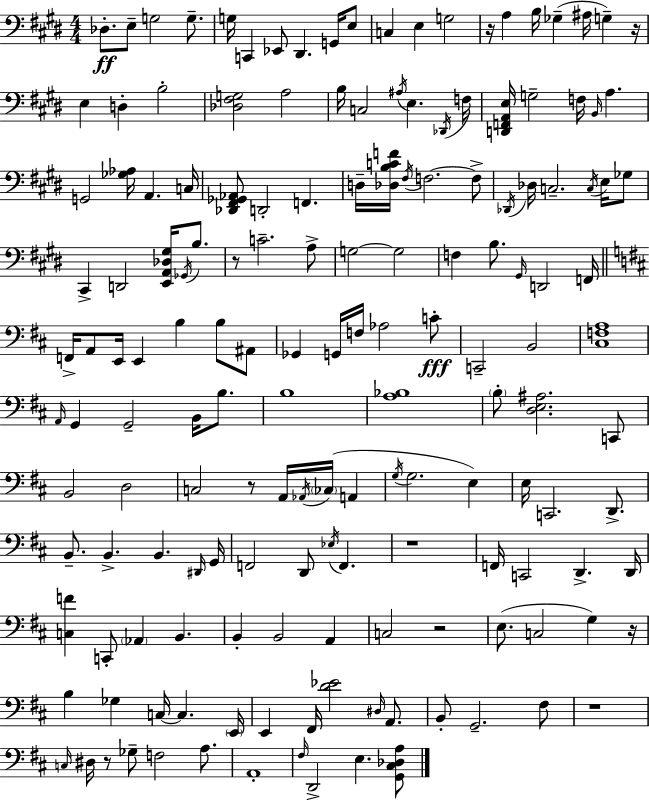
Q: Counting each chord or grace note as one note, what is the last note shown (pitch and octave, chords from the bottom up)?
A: [G2,C#3,Db3,A3]